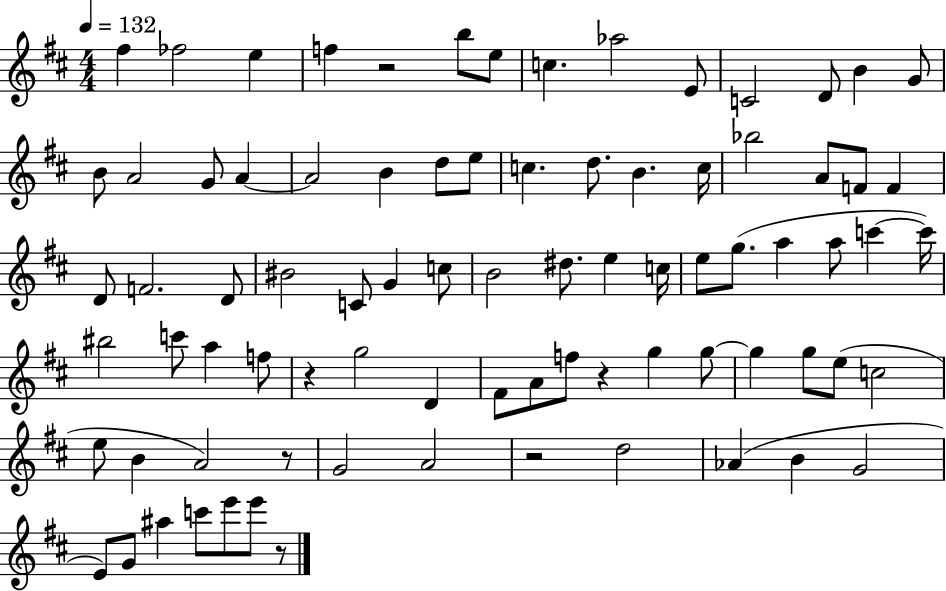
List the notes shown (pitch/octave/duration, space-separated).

F#5/q Fb5/h E5/q F5/q R/h B5/e E5/e C5/q. Ab5/h E4/e C4/h D4/e B4/q G4/e B4/e A4/h G4/e A4/q A4/h B4/q D5/e E5/e C5/q. D5/e. B4/q. C5/s Bb5/h A4/e F4/e F4/q D4/e F4/h. D4/e B#4/h C4/e G4/q C5/e B4/h D#5/e. E5/q C5/s E5/e G5/e. A5/q A5/e C6/q C6/s B#5/h C6/e A5/q F5/e R/q G5/h D4/q F#4/e A4/e F5/e R/q G5/q G5/e G5/q G5/e E5/e C5/h E5/e B4/q A4/h R/e G4/h A4/h R/h D5/h Ab4/q B4/q G4/h E4/e G4/e A#5/q C6/e E6/e E6/e R/e